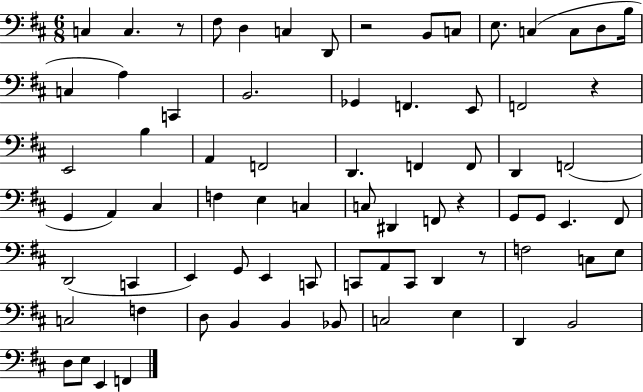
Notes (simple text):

C3/q C3/q. R/e F#3/e D3/q C3/q D2/e R/h B2/e C3/e E3/e. C3/q C3/e D3/e B3/s C3/q A3/q C2/q B2/h. Gb2/q F2/q. E2/e F2/h R/q E2/h B3/q A2/q F2/h D2/q. F2/q F2/e D2/q F2/h G2/q A2/q C#3/q F3/q E3/q C3/q C3/e D#2/q F2/e R/q G2/e G2/e E2/q. F#2/e D2/h C2/q E2/q G2/e E2/q C2/e C2/e A2/e C2/e D2/q R/e F3/h C3/e E3/e C3/h F3/q D3/e B2/q B2/q Bb2/e C3/h E3/q D2/q B2/h D3/e E3/e E2/q F2/q